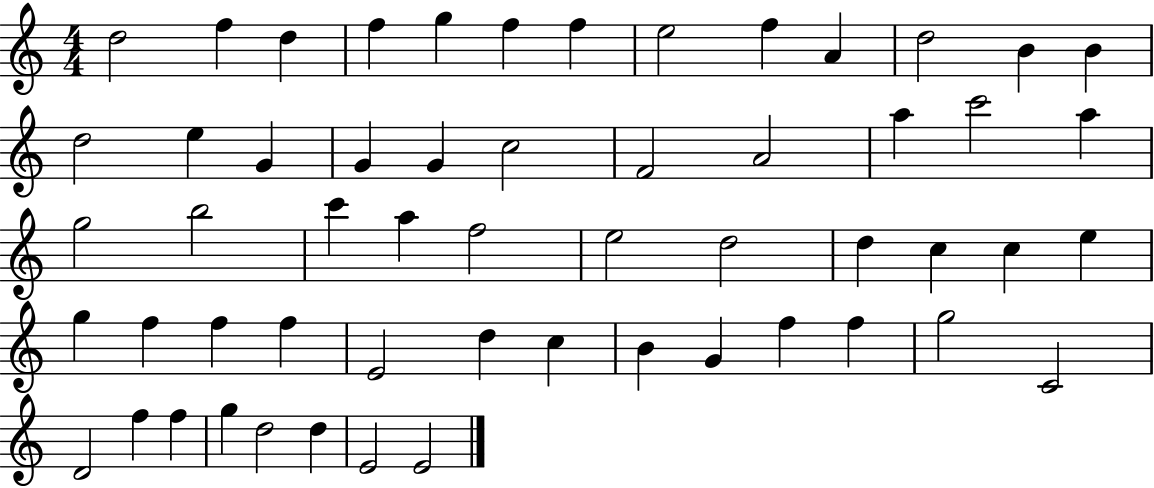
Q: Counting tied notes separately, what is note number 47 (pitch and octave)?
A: G5